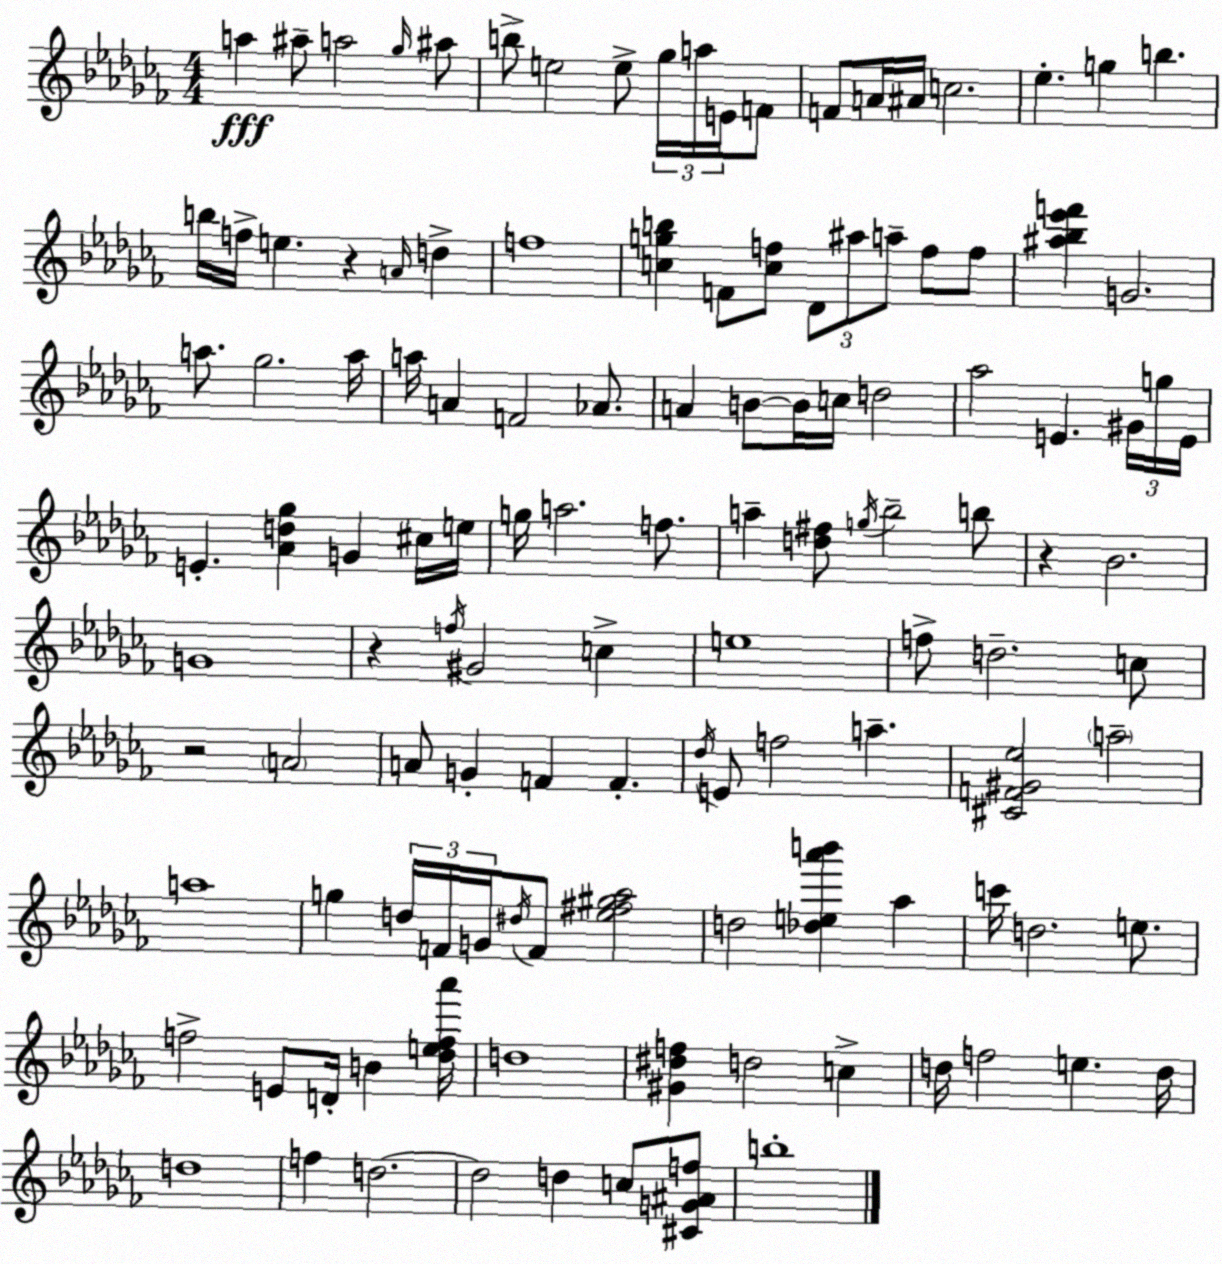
X:1
T:
M:4/4
L:1/8
K:Abm
!fff!=a2 !tenuto!^a =a4 {g/2} ^a | !accent!=b =e4 !accent!=e (3g/2 =a/2 =E/2 =F | =F =A/2 ^A/2 =c6 | .e3 =g2 =b3 |
=b/2 !accent!=f/2 =e3 z2 {=A/2} !accent!=d2 | =f8 | [=c=g=b]2 =F [=c=f] (3D ^a !tenuto!=a =f =f | [^abe'=f']2 =G6 |
=a3/2 g6 =a/2 | =a/2 =A2 =F4 _A3/2 | =A2 =B- =B/2 =c/2 =d4 | a4 =E3 (3^G/2 =g/2 =E/2 |
.=E3 [A=dg]2 =G2 ^c/2 =e/2 | =g/2 =a6 =f3/2 | !tenuto!=a2 [=d^f] {/=g/2} !tenuto!b4 =b | z2 B6 |
=G8 | z2 {/=f/2} ^G4 !accent!=c2 | =e8 | !accent!=f !tenuto!=d6 =c |
z4 =A4 | =A .=G2 =F2 .=F3 | {/d/2} =E =f4 !tenuto!=a3 | [^C=F^Ge]4 !tenuto!=a4 |
=a8 | =g2 (3=d/2 =F/2 =G/2 {/^d/2} =F [e^f^ga]4 | =d4 [_d=ea'=b']2 a2 | =c'/2 =d6 =e3/2 |
!accent!=f4 =E .=D/2 =B2 [_d=e=fa']/2 | =d8 | [^G^d=f]2 =d4 !accent!=c2 | =d/2 =f4 =e3 =d/2 |
=d8 | =f2 =d6- | =d4 =d2 =c [^C=G^A=f] | .=b8 |]